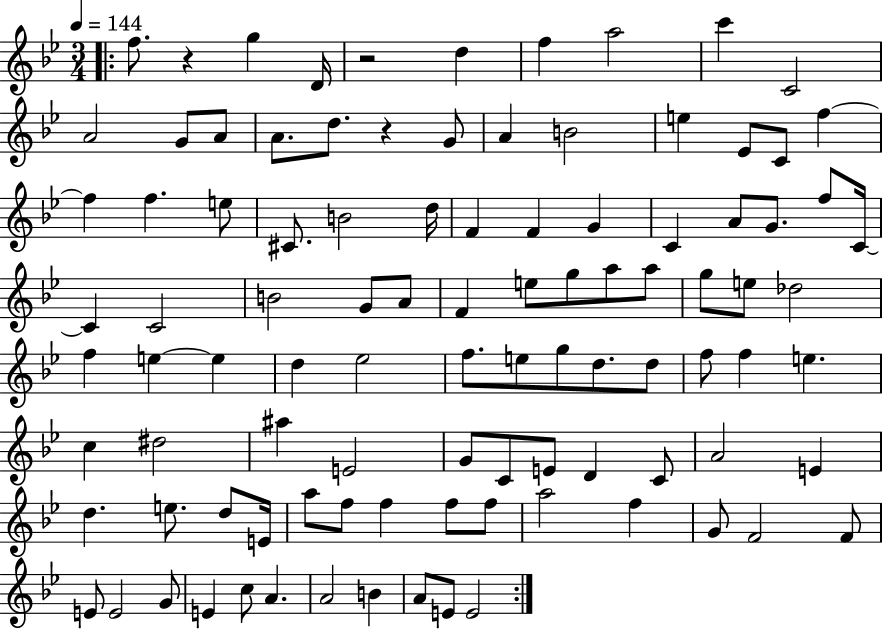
{
  \clef treble
  \numericTimeSignature
  \time 3/4
  \key bes \major
  \tempo 4 = 144
  \repeat volta 2 { \bar ".|:" f''8. r4 g''4 d'16 | r2 d''4 | f''4 a''2 | c'''4 c'2 | \break a'2 g'8 a'8 | a'8. d''8. r4 g'8 | a'4 b'2 | e''4 ees'8 c'8 f''4~ | \break f''4 f''4. e''8 | cis'8. b'2 d''16 | f'4 f'4 g'4 | c'4 a'8 g'8. f''8 c'16~ | \break c'4 c'2 | b'2 g'8 a'8 | f'4 e''8 g''8 a''8 a''8 | g''8 e''8 des''2 | \break f''4 e''4~ e''4 | d''4 ees''2 | f''8. e''8 g''8 d''8. d''8 | f''8 f''4 e''4. | \break c''4 dis''2 | ais''4 e'2 | g'8 c'8 e'8 d'4 c'8 | a'2 e'4 | \break d''4. e''8. d''8 e'16 | a''8 f''8 f''4 f''8 f''8 | a''2 f''4 | g'8 f'2 f'8 | \break e'8 e'2 g'8 | e'4 c''8 a'4. | a'2 b'4 | a'8 e'8 e'2 | \break }
}